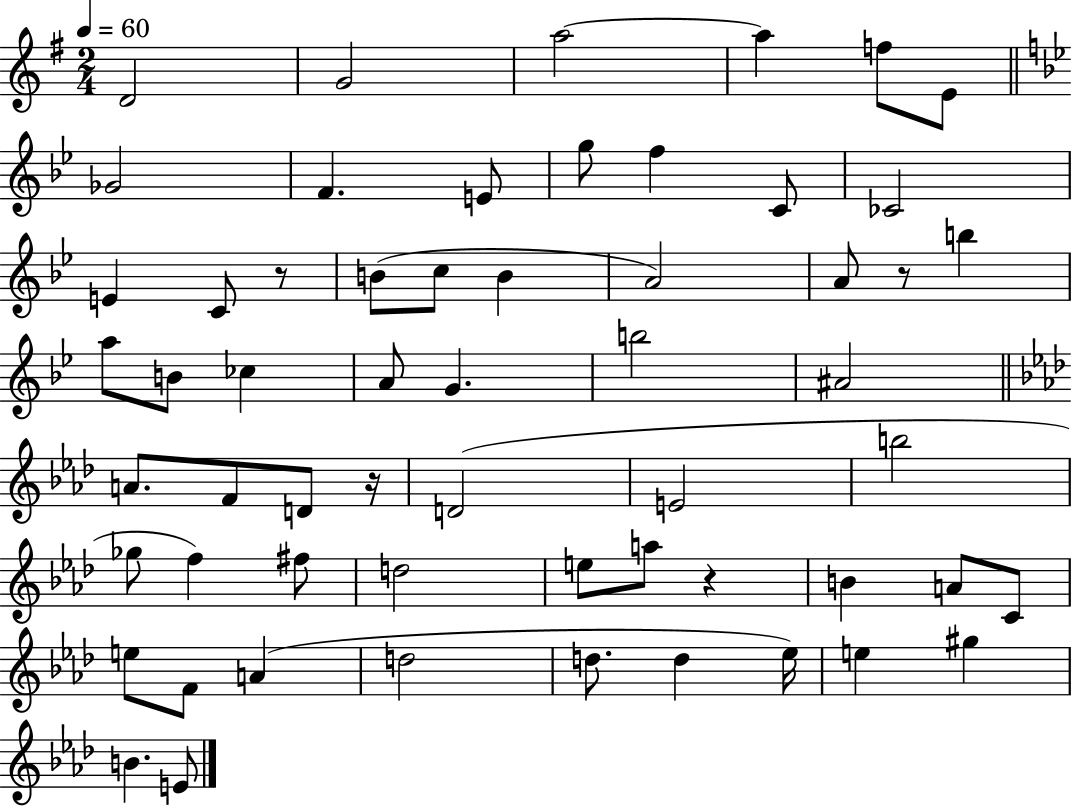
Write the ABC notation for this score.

X:1
T:
M:2/4
L:1/8
Q:1/4=60
K:G
D4 | G4 | a4- | a2 =f E ||
K:Bb
_G4 | F3 =E | g f2 C | _C4 |
=E2 C z | (=B c =B2 | A4) | A z =b2 |
a =B _c2 | A G3 | =b4 | ^A4 ||
K:Ab
=A3/2 F =D z/2 | (=D4 | =E4 | =b4 |
_g f2) ^f | =d4 | =e =a z2 | =B2 =A C |
=e F (=A2 | =d4 | =d3/2 =d2 e/2) | =e2 ^g2 |
=B3 =E |]